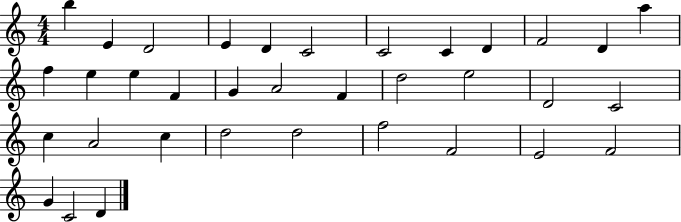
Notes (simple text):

B5/q E4/q D4/h E4/q D4/q C4/h C4/h C4/q D4/q F4/h D4/q A5/q F5/q E5/q E5/q F4/q G4/q A4/h F4/q D5/h E5/h D4/h C4/h C5/q A4/h C5/q D5/h D5/h F5/h F4/h E4/h F4/h G4/q C4/h D4/q